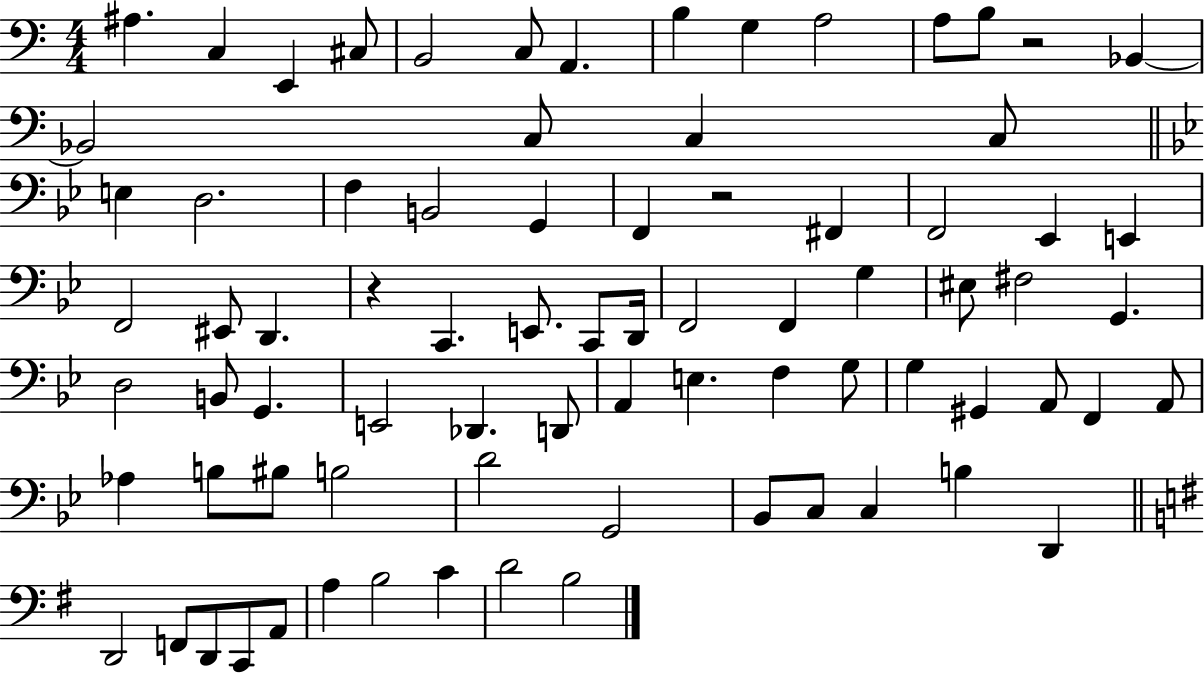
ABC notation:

X:1
T:
M:4/4
L:1/8
K:C clef=bass
^A,3 C,2 E,,2 ^C, | B,,4 C, A,,3 | B,2 G,2 A,4 | A, B, z4 _B,,2- |
_B,,4 C, C,2 C, ||
K:Gm clef=bass
=E,2 D,6 | F,2 =B,,4 G,,2 | F,,2 z4 ^F,,2 | F,,4 E,,2 =E,,2 |
F,,4 ^E,, D,,3 | z2 C,,3 =E,,3/2 C,, D,,/2 | F,,4 F,,2 G,2 | ^E, ^F,4 G,,3 |
D,4 =B,, G,,3 | =E,,4 _D,,3 =D,, | A,,2 =E,3 F,2 G, | G,2 ^G,,2 A,, F,,2 A,, |
_A,2 =B, ^B, =B,4 | D4 G,,4 | B,, C, C,2 =B,2 D,,2 ||
K:G clef=bass
D,,4 =F,, D,, C,, A,, | A,2 B,4 C2 | D4 B,4 |]